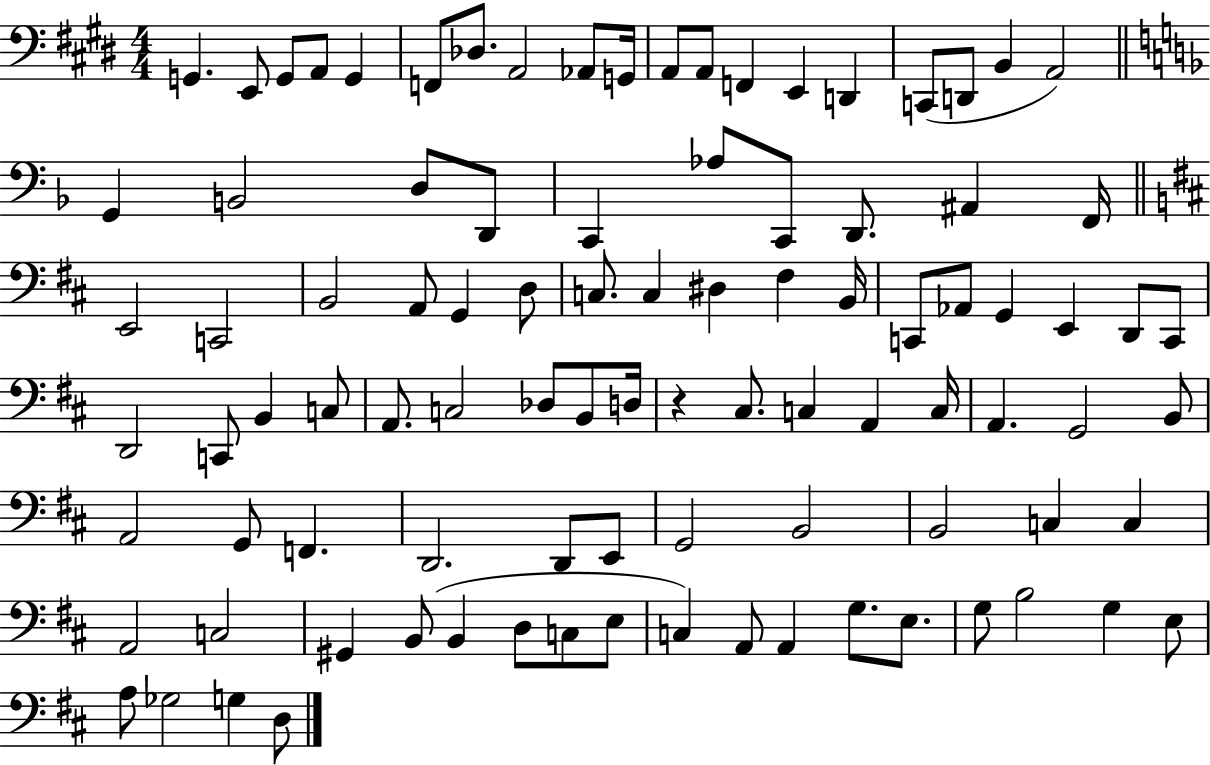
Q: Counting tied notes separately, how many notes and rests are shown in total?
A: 95